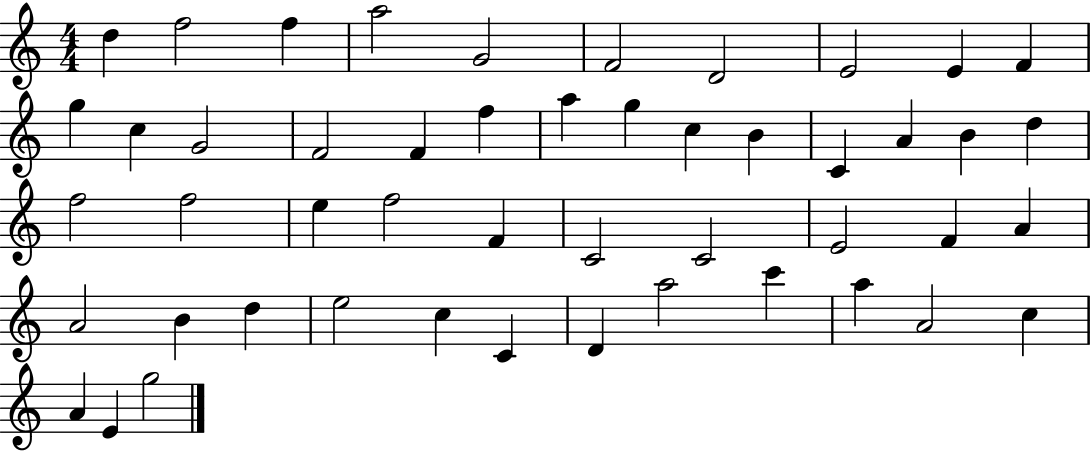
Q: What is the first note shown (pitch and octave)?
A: D5